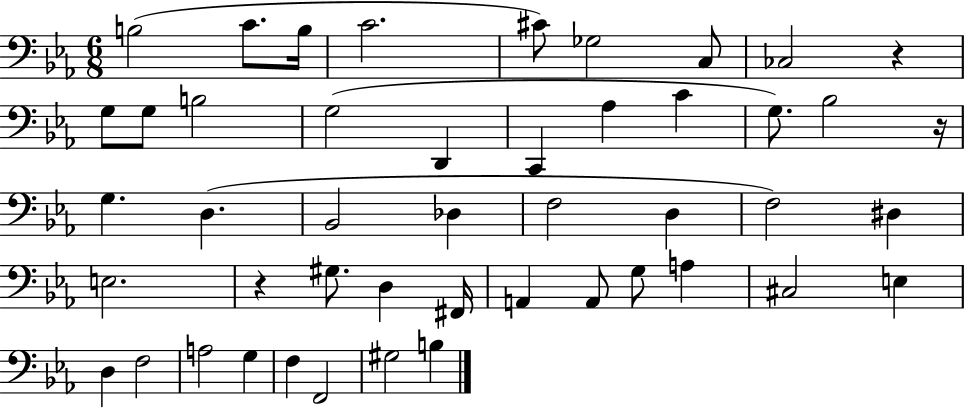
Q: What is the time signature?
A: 6/8